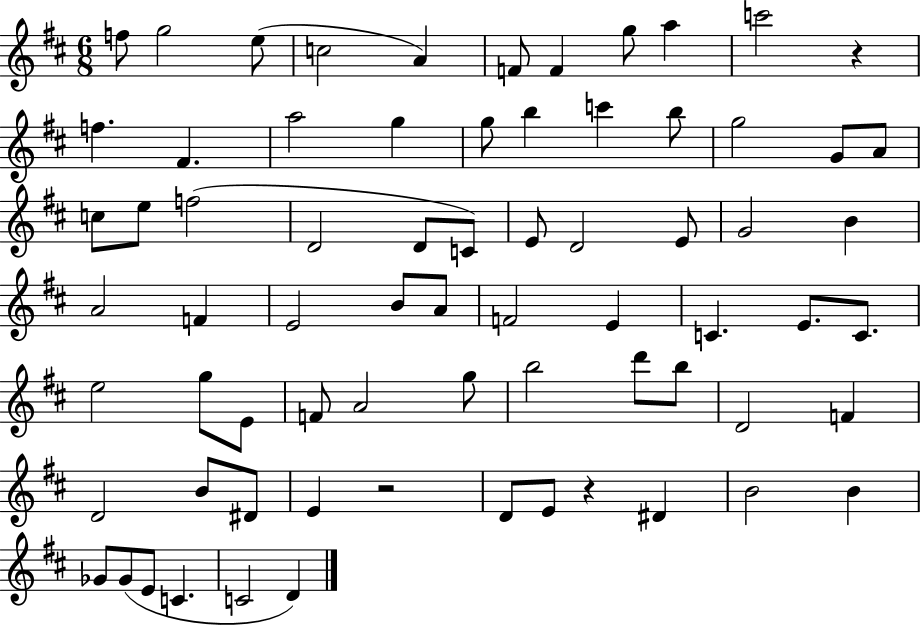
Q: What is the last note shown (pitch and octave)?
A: D4